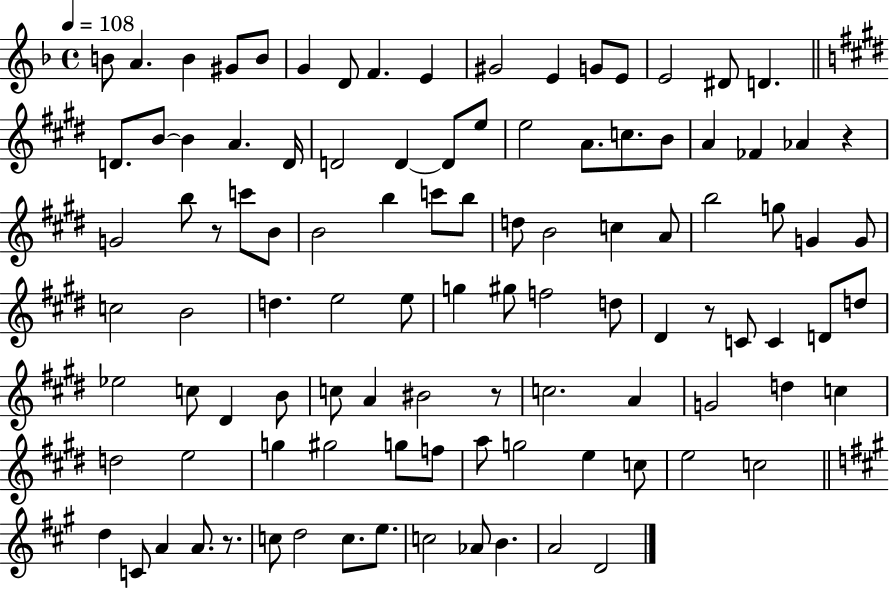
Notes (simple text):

B4/e A4/q. B4/q G#4/e B4/e G4/q D4/e F4/q. E4/q G#4/h E4/q G4/e E4/e E4/h D#4/e D4/q. D4/e. B4/e B4/q A4/q. D4/s D4/h D4/q D4/e E5/e E5/h A4/e. C5/e. B4/e A4/q Fb4/q Ab4/q R/q G4/h B5/e R/e C6/e B4/e B4/h B5/q C6/e B5/e D5/e B4/h C5/q A4/e B5/h G5/e G4/q G4/e C5/h B4/h D5/q. E5/h E5/e G5/q G#5/e F5/h D5/e D#4/q R/e C4/e C4/q D4/e D5/e Eb5/h C5/e D#4/q B4/e C5/e A4/q B#4/h R/e C5/h. A4/q G4/h D5/q C5/q D5/h E5/h G5/q G#5/h G5/e F5/e A5/e G5/h E5/q C5/e E5/h C5/h D5/q C4/e A4/q A4/e. R/e. C5/e D5/h C5/e. E5/e. C5/h Ab4/e B4/q. A4/h D4/h